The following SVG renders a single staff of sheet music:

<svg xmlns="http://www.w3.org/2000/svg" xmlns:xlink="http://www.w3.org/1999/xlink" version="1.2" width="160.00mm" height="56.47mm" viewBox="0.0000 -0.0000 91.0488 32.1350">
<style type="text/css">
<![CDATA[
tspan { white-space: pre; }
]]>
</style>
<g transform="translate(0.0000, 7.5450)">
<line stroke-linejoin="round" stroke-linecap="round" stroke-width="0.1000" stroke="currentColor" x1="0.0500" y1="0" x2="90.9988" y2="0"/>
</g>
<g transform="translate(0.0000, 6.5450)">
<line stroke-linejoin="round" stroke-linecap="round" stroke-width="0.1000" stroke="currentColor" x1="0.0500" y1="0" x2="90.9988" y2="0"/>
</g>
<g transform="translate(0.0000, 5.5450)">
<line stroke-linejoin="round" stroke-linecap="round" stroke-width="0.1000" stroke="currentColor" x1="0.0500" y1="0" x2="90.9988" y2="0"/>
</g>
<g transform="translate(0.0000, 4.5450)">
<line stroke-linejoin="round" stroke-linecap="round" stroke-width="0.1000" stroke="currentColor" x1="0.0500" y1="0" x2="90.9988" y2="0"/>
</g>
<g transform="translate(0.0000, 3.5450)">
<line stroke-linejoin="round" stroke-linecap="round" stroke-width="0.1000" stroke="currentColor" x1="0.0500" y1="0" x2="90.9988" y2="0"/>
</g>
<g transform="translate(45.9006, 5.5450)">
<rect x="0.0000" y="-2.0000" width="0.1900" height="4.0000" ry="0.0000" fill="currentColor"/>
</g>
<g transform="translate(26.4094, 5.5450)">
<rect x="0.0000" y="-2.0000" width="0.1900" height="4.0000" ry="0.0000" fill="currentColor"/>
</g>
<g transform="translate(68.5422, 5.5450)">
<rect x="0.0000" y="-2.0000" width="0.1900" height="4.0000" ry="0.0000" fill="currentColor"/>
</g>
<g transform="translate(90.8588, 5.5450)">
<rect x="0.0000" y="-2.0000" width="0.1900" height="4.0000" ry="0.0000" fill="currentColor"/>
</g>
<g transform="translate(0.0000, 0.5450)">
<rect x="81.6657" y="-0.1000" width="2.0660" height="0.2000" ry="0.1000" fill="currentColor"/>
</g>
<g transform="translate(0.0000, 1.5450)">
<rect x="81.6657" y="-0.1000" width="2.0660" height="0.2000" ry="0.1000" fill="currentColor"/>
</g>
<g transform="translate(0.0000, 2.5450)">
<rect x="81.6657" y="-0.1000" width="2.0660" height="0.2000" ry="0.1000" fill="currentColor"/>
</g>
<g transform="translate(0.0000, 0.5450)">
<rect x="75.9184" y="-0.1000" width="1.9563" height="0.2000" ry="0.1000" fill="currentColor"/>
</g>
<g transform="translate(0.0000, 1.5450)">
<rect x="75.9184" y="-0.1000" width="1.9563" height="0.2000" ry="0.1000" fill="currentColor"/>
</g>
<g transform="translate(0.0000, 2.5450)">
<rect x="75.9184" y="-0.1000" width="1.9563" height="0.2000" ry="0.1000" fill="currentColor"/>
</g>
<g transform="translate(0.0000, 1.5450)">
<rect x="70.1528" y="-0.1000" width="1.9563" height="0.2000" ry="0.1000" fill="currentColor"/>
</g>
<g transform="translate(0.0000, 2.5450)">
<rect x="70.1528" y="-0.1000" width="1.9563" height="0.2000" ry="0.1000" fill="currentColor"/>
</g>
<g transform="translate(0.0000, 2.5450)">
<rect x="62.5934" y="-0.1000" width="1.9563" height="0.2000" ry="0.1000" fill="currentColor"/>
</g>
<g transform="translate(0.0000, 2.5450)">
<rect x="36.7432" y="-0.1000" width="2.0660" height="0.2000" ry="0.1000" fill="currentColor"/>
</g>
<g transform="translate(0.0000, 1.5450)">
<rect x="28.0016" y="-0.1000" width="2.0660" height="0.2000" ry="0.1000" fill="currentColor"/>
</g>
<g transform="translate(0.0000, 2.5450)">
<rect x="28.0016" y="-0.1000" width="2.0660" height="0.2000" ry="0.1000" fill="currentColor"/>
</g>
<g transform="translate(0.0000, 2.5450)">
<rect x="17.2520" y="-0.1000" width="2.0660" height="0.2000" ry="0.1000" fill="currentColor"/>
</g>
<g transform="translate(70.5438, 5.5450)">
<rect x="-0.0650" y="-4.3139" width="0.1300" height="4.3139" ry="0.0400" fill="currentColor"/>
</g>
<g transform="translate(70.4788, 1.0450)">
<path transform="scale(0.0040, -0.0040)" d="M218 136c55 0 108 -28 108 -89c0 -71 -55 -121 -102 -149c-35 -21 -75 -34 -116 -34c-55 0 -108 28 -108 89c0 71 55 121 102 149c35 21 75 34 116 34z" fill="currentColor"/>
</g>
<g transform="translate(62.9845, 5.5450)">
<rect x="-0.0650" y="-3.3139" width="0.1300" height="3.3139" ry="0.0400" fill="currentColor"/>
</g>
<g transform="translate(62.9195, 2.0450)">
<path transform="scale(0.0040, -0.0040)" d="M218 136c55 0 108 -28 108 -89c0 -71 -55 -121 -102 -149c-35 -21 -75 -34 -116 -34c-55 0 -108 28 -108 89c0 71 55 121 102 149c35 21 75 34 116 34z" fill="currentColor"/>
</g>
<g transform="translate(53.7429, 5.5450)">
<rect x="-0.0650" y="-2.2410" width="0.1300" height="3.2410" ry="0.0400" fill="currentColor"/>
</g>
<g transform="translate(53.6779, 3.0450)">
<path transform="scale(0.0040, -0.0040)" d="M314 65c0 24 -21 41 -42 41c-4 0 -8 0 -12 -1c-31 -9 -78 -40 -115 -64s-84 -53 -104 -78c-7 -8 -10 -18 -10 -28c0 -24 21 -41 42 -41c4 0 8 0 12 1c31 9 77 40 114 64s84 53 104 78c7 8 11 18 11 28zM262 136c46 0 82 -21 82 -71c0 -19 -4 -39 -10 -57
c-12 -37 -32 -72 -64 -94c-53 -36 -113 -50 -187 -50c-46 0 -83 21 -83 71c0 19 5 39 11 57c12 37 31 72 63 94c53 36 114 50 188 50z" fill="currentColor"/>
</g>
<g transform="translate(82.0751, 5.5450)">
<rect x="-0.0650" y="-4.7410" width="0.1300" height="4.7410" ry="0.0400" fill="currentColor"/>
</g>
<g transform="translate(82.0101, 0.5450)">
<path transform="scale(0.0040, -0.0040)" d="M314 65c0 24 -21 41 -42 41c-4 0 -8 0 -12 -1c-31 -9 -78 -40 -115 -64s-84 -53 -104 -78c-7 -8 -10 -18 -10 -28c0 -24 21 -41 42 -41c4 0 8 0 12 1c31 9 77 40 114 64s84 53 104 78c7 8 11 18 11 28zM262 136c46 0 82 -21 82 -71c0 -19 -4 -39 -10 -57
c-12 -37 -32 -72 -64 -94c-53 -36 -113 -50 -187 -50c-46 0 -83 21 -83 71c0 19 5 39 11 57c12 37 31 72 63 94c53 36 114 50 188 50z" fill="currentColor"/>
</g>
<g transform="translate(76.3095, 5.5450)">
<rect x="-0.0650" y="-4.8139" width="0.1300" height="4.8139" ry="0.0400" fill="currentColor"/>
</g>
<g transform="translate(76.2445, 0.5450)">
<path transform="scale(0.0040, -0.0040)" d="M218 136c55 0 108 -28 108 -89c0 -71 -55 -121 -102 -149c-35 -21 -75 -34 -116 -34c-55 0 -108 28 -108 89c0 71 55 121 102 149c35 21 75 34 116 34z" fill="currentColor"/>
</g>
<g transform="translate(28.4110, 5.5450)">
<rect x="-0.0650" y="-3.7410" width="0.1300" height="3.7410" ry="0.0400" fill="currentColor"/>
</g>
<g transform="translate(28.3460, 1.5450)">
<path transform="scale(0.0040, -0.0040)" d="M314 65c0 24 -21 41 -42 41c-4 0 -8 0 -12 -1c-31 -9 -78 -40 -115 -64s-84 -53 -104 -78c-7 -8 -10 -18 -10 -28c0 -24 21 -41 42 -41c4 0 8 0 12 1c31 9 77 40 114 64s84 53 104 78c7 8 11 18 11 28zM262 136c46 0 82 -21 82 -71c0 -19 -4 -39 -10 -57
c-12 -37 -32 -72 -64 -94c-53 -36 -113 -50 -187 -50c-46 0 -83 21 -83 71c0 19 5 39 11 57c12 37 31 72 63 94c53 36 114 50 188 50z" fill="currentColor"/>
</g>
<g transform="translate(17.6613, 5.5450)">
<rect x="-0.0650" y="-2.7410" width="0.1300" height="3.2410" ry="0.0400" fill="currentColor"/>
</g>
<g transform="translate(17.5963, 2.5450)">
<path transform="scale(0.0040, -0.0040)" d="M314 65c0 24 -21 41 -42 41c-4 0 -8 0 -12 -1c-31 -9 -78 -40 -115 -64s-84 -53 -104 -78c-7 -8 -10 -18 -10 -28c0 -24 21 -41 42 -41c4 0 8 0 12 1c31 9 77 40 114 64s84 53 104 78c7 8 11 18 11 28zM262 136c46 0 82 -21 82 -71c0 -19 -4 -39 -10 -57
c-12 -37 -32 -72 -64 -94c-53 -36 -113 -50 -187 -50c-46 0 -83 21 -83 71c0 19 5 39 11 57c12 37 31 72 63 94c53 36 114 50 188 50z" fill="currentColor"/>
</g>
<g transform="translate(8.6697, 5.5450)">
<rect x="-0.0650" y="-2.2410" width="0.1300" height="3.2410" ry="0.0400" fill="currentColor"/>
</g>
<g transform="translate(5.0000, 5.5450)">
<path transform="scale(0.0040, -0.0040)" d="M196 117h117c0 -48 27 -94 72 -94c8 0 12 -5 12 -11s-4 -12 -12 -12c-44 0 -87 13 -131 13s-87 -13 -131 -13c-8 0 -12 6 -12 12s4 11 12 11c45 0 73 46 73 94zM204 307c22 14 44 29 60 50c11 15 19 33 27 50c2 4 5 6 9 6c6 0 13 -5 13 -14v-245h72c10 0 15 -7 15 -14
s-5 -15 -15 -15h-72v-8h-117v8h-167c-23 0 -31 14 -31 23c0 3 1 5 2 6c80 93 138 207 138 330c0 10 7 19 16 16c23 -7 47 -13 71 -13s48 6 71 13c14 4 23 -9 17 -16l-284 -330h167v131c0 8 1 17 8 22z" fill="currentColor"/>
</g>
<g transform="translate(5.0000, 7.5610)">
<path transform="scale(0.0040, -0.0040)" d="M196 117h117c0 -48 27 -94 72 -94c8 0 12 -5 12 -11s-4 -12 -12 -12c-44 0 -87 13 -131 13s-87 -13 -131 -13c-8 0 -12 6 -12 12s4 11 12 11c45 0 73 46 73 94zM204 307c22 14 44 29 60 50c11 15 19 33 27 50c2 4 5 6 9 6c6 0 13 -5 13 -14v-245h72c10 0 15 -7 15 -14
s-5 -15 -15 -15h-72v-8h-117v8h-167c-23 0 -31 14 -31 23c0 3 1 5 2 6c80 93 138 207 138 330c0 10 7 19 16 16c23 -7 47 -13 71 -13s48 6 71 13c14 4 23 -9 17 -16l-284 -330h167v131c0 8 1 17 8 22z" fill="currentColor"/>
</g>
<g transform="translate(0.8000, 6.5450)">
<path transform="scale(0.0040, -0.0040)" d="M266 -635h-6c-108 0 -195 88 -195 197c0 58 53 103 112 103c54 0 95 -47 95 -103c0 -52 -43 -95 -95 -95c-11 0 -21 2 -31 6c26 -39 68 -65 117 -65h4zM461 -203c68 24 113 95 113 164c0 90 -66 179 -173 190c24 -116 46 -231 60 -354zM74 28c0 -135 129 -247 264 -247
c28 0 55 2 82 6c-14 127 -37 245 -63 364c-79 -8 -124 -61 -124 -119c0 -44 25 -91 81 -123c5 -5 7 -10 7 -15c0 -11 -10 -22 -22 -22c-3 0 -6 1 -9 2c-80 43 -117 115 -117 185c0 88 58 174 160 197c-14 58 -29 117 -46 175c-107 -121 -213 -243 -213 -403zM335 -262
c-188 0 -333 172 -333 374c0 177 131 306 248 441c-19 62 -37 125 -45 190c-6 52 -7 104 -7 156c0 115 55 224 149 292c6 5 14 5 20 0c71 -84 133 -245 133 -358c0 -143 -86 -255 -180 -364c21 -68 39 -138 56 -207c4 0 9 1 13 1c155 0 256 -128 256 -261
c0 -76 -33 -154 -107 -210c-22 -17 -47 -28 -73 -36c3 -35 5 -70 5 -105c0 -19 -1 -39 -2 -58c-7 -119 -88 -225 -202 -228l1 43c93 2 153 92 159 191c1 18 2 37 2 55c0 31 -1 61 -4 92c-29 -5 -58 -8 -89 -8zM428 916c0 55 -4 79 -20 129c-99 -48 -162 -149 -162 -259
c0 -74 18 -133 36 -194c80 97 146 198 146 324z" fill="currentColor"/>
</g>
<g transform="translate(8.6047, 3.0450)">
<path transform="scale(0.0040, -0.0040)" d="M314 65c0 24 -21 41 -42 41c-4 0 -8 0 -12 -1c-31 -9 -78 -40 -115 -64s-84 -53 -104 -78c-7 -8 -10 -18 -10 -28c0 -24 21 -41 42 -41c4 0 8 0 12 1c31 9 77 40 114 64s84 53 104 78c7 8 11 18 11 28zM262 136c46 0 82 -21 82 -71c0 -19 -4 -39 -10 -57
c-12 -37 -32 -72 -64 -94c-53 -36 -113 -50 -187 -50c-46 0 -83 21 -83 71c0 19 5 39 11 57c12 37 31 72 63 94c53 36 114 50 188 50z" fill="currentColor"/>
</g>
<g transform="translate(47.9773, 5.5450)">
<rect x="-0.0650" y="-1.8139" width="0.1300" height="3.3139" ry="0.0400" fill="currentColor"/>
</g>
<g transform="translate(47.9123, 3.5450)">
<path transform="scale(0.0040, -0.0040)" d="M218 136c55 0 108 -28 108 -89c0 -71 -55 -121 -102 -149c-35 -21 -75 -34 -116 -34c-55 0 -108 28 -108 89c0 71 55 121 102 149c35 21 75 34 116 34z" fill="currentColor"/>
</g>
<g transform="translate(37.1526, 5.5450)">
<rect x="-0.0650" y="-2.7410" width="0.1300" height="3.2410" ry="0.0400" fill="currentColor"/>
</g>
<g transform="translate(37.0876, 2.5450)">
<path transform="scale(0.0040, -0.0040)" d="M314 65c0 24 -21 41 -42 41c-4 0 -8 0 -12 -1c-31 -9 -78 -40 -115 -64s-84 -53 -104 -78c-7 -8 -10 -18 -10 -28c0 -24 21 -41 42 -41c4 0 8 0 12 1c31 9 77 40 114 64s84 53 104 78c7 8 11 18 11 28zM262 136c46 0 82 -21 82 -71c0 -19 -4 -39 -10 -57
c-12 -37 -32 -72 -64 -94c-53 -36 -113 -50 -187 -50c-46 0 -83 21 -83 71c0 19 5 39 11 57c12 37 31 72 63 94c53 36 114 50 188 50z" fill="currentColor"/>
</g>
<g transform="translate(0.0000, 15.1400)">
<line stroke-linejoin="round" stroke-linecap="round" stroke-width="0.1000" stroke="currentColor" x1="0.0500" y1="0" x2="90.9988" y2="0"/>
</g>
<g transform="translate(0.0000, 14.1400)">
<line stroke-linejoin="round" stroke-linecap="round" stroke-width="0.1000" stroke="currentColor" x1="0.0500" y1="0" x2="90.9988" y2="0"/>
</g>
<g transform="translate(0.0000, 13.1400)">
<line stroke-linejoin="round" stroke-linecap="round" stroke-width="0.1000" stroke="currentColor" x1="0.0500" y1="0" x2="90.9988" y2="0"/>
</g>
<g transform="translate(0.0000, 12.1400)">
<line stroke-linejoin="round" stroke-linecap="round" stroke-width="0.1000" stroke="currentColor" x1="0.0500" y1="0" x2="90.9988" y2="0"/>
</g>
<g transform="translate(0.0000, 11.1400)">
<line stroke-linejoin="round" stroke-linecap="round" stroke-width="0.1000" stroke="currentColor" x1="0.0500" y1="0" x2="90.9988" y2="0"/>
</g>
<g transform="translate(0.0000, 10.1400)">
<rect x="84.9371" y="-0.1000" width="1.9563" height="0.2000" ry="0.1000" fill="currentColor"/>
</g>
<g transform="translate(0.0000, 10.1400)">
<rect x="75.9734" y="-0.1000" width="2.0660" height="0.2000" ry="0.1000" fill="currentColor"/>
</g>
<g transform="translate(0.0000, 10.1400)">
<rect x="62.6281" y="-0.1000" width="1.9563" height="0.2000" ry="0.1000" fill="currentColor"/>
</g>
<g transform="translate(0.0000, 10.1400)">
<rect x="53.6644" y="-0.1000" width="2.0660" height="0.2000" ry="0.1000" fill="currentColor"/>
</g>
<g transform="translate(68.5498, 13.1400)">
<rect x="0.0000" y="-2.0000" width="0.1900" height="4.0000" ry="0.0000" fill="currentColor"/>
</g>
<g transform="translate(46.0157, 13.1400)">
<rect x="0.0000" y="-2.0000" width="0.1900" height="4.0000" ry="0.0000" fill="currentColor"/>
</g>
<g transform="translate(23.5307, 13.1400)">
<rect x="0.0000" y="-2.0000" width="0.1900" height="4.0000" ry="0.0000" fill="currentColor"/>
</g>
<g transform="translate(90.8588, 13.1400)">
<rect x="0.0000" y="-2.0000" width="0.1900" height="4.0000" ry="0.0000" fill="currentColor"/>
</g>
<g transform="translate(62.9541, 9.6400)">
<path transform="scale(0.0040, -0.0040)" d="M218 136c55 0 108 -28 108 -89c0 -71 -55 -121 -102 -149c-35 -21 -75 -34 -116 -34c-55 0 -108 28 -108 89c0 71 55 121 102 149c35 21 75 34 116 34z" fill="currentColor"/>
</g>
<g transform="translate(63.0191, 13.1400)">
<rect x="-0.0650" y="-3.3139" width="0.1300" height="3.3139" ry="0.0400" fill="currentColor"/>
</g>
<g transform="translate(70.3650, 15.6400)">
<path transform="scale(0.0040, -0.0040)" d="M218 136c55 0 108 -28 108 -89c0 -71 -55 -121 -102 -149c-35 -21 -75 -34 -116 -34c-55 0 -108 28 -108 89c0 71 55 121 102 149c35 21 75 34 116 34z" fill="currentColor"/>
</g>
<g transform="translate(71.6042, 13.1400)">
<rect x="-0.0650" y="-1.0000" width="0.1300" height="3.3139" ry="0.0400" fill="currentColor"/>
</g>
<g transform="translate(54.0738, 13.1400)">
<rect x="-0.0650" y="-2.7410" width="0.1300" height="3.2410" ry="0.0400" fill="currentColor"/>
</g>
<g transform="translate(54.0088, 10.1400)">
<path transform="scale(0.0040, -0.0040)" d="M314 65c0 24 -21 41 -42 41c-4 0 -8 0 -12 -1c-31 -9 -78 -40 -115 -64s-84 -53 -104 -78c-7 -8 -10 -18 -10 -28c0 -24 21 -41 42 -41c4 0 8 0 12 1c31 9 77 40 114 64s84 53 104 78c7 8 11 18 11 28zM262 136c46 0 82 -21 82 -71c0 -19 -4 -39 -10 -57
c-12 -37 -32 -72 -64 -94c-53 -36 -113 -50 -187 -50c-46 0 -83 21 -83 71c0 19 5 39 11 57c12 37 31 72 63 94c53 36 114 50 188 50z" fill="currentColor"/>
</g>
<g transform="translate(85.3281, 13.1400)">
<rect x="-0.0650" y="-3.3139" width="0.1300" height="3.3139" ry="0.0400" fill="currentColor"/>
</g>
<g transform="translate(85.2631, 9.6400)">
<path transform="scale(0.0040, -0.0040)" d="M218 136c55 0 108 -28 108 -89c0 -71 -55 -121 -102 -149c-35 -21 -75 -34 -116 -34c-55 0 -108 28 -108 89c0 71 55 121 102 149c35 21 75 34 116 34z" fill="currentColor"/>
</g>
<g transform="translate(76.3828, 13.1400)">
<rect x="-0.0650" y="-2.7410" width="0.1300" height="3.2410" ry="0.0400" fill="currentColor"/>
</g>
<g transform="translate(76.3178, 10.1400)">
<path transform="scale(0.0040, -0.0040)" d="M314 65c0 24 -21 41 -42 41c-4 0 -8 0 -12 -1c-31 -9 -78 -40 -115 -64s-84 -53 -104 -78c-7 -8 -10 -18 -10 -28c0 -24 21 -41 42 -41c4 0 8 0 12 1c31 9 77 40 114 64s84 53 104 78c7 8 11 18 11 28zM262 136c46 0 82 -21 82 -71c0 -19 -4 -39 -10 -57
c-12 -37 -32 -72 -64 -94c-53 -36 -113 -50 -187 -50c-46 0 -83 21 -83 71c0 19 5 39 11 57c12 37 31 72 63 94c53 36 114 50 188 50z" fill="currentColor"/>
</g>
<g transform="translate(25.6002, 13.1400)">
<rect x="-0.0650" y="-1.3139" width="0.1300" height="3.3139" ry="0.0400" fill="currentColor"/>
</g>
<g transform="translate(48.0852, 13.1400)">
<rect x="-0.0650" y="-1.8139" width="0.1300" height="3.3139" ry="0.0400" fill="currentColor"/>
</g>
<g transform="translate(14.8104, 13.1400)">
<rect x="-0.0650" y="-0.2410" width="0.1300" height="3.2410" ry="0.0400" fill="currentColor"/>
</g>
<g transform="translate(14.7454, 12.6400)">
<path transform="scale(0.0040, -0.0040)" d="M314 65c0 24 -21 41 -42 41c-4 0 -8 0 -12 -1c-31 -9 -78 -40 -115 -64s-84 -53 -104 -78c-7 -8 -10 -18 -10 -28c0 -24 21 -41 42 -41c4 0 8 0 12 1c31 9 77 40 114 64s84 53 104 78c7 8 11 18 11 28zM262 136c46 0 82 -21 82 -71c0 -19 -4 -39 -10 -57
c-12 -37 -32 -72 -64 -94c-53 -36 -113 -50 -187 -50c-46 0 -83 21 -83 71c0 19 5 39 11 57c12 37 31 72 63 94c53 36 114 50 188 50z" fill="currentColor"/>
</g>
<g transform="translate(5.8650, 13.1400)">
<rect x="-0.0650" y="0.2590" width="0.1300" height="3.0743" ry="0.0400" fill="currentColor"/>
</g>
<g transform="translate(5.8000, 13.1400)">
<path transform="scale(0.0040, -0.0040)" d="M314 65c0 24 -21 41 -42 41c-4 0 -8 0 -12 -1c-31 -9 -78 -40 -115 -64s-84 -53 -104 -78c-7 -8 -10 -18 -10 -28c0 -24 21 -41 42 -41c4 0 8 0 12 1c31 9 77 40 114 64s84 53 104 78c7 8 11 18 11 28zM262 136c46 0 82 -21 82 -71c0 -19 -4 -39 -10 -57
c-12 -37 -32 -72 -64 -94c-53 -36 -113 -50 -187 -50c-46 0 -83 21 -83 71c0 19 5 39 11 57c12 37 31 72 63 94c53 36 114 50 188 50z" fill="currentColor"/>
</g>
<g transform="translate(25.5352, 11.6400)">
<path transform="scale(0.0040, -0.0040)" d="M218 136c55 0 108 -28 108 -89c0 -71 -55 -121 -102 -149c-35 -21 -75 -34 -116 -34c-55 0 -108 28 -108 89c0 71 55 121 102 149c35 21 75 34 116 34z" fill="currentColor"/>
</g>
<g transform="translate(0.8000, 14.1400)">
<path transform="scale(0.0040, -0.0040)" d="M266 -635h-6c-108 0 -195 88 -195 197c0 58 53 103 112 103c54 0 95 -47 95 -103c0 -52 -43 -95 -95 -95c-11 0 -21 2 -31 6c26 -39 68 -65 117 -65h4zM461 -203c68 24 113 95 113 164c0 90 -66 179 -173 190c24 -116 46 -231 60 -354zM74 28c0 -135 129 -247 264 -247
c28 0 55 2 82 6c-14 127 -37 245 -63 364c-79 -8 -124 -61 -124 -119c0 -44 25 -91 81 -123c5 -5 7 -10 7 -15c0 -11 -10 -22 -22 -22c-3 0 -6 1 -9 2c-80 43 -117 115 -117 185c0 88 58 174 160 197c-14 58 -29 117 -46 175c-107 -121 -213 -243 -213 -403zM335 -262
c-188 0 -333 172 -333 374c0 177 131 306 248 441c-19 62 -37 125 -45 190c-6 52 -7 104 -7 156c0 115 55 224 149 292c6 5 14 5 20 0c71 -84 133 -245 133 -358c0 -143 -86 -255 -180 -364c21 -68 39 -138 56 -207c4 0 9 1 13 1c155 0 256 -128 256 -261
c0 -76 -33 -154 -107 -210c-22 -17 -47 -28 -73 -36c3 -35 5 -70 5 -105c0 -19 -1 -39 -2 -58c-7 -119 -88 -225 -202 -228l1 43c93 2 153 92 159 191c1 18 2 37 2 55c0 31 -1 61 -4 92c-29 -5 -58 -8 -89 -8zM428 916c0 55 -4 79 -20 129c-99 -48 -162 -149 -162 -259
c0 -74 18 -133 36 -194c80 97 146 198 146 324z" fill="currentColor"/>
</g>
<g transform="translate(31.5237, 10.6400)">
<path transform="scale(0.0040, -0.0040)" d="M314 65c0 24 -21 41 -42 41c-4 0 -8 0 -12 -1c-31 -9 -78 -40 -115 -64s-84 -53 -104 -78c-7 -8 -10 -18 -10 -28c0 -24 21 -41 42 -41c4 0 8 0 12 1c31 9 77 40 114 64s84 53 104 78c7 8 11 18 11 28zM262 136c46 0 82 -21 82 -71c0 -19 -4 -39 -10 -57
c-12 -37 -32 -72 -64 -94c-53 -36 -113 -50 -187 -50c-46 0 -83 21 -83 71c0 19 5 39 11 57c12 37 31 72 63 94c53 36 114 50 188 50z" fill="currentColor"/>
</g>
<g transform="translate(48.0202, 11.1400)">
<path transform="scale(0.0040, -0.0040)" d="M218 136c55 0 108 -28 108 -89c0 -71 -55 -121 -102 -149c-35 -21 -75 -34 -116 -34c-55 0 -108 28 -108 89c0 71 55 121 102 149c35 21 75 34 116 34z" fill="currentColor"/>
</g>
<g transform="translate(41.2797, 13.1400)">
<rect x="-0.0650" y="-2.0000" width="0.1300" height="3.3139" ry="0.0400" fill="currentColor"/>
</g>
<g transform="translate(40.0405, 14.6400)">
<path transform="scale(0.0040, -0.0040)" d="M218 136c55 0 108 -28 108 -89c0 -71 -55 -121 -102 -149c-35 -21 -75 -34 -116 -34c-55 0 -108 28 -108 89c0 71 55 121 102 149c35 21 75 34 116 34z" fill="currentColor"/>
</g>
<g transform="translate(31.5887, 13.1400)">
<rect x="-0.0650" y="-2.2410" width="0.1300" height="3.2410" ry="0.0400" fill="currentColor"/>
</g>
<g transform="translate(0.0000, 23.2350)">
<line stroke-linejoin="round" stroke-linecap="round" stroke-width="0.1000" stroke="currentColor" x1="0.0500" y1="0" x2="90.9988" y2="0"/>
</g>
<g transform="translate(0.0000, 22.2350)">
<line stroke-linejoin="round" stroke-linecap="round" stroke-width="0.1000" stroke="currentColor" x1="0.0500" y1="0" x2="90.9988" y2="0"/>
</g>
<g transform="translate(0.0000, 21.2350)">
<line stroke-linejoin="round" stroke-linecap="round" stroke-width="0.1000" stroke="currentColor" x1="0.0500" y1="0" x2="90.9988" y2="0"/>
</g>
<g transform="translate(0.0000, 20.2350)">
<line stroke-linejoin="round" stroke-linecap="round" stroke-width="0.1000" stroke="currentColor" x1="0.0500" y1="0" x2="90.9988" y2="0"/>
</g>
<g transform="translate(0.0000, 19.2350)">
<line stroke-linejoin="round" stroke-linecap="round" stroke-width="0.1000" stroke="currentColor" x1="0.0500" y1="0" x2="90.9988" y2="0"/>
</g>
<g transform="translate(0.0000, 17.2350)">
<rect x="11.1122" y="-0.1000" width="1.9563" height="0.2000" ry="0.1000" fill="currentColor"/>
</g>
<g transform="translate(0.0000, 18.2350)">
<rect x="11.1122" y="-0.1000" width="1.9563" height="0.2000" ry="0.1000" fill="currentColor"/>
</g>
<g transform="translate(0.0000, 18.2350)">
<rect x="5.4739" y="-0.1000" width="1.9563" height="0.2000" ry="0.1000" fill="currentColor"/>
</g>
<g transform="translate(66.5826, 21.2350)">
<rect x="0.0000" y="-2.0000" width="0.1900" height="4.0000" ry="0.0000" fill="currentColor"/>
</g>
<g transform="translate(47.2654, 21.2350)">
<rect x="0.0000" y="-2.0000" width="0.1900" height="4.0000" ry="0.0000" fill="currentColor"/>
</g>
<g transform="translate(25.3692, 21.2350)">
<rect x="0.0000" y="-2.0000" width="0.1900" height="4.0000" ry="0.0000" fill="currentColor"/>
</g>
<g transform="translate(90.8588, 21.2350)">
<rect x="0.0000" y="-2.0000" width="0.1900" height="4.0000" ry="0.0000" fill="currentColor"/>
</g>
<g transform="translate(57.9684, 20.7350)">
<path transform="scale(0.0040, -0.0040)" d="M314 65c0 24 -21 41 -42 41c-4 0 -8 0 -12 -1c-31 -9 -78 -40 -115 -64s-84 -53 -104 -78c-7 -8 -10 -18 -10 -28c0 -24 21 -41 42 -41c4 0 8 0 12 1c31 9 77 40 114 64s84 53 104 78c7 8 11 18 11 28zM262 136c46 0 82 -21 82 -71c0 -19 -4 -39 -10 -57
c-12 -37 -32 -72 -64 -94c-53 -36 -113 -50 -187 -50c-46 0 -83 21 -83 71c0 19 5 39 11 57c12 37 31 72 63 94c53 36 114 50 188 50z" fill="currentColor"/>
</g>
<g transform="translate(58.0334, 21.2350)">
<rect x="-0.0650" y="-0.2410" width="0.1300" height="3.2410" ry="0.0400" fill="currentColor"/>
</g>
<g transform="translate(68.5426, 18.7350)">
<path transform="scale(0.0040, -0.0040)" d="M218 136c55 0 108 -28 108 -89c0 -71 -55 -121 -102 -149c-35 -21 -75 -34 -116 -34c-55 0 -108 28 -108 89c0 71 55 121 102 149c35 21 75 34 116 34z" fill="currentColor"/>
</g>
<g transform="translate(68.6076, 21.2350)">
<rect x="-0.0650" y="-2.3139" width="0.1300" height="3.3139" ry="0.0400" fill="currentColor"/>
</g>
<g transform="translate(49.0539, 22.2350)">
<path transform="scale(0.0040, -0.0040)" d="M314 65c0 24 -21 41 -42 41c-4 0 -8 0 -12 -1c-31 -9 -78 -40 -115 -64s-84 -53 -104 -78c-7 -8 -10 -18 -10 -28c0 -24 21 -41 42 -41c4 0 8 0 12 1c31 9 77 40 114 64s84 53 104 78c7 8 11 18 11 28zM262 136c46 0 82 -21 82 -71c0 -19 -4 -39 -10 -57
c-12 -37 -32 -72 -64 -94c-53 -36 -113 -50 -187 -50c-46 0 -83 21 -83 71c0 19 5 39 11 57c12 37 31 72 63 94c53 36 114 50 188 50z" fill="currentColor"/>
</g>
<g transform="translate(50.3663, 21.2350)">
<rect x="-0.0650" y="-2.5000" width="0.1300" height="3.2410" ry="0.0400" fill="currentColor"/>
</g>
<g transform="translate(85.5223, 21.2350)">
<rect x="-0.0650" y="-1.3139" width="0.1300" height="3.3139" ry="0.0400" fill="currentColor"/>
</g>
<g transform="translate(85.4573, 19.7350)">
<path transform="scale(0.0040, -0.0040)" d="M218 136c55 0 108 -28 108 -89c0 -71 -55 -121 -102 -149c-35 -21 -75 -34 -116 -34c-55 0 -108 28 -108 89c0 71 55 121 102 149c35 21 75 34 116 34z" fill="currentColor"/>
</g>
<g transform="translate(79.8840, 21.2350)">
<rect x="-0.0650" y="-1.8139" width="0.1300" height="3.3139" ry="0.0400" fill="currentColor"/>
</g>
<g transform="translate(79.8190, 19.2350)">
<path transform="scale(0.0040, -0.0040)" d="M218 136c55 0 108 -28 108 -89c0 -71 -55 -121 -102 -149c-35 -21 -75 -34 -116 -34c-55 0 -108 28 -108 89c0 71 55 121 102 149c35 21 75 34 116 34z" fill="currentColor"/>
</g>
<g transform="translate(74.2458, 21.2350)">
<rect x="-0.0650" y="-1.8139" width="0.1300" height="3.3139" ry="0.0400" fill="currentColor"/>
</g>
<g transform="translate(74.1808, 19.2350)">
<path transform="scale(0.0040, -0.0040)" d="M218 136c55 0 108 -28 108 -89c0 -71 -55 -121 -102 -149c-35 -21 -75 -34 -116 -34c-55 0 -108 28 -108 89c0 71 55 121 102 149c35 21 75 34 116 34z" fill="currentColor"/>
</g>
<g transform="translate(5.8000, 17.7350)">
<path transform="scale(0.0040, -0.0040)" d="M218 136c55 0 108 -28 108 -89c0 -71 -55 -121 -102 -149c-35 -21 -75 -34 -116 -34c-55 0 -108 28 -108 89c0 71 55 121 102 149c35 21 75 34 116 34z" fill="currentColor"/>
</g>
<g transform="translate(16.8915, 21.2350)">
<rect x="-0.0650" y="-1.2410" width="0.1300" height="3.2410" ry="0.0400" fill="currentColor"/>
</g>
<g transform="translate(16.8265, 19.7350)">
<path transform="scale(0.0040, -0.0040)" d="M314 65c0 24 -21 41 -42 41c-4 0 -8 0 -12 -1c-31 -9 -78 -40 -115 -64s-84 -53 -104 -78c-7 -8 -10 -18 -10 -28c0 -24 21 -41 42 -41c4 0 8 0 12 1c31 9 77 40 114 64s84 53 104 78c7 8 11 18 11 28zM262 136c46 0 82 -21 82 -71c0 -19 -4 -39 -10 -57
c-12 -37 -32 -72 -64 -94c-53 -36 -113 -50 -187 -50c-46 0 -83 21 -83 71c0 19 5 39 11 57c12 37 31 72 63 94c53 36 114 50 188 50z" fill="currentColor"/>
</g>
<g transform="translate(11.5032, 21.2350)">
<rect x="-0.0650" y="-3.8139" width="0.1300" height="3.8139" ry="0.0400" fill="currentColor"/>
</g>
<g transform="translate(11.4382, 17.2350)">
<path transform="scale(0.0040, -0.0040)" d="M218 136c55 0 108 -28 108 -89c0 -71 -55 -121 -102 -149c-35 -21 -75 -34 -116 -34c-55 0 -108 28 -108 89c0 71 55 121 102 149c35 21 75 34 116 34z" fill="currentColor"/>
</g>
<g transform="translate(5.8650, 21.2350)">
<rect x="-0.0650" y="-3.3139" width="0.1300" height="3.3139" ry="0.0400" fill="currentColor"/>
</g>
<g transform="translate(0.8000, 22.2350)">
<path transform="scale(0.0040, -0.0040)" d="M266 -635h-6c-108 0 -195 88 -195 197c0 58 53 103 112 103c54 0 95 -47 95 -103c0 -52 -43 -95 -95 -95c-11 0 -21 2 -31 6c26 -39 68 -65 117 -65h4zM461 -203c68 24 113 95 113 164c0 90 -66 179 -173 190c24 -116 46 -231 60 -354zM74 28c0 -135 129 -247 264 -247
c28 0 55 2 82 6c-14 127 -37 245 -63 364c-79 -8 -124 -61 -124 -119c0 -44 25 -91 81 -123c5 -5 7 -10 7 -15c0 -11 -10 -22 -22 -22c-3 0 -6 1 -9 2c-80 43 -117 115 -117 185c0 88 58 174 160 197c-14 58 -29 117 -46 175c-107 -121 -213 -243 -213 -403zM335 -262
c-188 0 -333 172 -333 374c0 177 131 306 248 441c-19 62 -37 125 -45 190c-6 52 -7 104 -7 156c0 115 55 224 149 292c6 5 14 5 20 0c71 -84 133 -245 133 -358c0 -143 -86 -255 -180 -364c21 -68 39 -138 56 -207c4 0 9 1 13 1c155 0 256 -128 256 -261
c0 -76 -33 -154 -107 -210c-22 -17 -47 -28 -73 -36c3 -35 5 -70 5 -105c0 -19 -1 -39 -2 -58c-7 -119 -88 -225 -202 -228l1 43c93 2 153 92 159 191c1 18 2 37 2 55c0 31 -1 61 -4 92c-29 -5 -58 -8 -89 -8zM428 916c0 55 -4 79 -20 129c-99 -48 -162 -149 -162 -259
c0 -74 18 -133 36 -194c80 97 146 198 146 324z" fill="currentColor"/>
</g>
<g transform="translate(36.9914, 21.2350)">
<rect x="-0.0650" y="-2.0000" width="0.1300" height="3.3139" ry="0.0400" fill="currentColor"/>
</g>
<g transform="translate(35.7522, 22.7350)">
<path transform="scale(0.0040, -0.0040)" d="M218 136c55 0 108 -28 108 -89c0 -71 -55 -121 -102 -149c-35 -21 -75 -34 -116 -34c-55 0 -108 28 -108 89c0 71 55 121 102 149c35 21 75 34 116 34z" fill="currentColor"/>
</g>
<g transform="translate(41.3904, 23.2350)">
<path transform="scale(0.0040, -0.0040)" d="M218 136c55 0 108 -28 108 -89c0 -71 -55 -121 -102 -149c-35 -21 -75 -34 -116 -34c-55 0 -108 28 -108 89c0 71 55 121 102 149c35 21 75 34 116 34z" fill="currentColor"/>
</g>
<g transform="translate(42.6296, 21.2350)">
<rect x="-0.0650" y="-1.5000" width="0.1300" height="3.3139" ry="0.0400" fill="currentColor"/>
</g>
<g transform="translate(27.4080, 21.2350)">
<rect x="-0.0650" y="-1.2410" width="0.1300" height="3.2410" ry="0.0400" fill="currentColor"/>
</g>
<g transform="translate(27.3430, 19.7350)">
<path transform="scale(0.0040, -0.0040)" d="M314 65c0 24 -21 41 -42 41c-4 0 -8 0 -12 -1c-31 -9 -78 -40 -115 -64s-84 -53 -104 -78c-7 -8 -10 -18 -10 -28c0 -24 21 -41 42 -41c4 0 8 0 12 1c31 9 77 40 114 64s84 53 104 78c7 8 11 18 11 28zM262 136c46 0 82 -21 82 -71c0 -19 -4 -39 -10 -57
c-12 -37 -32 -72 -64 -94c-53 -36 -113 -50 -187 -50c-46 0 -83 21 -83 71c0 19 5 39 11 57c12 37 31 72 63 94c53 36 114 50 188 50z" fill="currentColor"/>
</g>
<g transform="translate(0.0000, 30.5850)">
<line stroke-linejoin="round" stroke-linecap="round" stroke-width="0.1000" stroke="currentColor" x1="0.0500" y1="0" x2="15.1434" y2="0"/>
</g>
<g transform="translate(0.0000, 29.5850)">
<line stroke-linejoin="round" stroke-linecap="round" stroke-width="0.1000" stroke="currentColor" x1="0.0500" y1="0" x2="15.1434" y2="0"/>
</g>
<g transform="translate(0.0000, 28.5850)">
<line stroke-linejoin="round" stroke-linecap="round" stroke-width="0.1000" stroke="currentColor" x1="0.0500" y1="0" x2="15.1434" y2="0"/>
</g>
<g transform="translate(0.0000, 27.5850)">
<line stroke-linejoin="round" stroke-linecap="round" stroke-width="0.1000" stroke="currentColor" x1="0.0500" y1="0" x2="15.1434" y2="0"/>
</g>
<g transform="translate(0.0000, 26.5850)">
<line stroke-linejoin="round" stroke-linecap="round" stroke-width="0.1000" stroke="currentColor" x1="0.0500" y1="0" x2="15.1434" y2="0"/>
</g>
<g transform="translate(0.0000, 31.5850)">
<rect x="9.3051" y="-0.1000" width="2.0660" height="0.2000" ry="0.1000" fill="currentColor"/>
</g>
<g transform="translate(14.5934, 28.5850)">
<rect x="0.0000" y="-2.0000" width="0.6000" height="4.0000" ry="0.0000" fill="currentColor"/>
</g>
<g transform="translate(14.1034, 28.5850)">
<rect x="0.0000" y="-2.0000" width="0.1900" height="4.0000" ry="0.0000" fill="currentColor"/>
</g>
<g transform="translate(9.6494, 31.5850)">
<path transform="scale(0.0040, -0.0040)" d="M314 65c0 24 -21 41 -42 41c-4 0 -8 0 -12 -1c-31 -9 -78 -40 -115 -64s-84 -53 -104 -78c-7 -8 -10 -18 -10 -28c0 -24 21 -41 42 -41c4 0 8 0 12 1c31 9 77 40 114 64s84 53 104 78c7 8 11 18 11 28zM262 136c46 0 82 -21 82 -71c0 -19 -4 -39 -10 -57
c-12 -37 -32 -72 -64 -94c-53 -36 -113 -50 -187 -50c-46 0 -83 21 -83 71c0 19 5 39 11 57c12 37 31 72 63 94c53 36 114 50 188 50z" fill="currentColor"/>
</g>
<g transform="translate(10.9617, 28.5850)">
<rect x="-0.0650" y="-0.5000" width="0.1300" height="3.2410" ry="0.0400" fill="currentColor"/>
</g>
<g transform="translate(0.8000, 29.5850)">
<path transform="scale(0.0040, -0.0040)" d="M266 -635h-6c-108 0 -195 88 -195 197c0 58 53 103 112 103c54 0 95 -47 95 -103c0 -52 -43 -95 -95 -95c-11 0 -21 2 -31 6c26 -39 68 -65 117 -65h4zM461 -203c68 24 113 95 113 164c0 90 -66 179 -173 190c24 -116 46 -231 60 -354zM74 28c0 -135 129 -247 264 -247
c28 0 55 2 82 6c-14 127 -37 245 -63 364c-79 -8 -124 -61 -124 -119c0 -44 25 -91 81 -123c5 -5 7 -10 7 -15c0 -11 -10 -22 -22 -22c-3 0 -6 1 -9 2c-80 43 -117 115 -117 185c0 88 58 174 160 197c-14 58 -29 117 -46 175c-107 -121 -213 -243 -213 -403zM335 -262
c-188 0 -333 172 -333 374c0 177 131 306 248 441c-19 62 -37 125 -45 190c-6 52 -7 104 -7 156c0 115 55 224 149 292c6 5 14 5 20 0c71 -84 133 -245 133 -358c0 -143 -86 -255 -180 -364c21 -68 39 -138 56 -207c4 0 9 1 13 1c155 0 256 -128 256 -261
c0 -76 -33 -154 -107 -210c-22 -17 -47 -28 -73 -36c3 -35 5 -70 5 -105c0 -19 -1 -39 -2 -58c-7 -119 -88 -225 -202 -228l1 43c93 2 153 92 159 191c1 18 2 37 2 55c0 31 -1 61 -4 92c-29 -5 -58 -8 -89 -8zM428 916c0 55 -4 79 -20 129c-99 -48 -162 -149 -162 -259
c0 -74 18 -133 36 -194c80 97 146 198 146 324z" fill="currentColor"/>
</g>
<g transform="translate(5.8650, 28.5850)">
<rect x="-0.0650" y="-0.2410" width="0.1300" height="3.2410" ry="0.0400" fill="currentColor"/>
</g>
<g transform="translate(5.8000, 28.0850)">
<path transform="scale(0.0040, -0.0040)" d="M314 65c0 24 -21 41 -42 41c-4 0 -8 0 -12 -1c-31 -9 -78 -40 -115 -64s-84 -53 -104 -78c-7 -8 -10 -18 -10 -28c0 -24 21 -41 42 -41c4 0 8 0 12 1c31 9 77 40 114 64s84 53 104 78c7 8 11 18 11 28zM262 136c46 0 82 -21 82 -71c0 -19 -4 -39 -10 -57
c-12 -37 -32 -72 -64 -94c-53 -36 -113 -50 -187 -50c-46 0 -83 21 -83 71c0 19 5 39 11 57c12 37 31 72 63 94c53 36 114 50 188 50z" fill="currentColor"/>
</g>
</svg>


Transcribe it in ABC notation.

X:1
T:
M:4/4
L:1/8
K:C
g4 a4 | c'4 a4 | f2 g4 b2 | d'2 e'2 e'4 |
B4 c4 | e2 g4 F2 | f2 a4 b2 | D2 a4 b2 |
b2 c'2 e4 | e4 F2 E2 | G4 c4 | g2 f2 f2 e2 |
c4 C4 |]